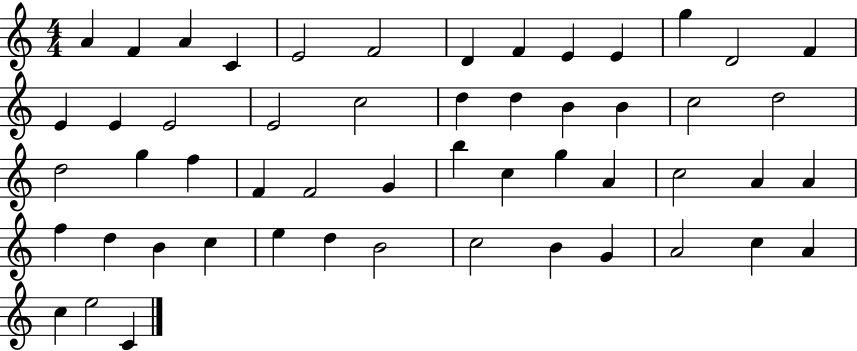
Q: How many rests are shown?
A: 0